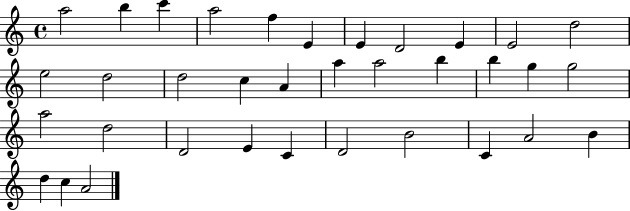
A5/h B5/q C6/q A5/h F5/q E4/q E4/q D4/h E4/q E4/h D5/h E5/h D5/h D5/h C5/q A4/q A5/q A5/h B5/q B5/q G5/q G5/h A5/h D5/h D4/h E4/q C4/q D4/h B4/h C4/q A4/h B4/q D5/q C5/q A4/h